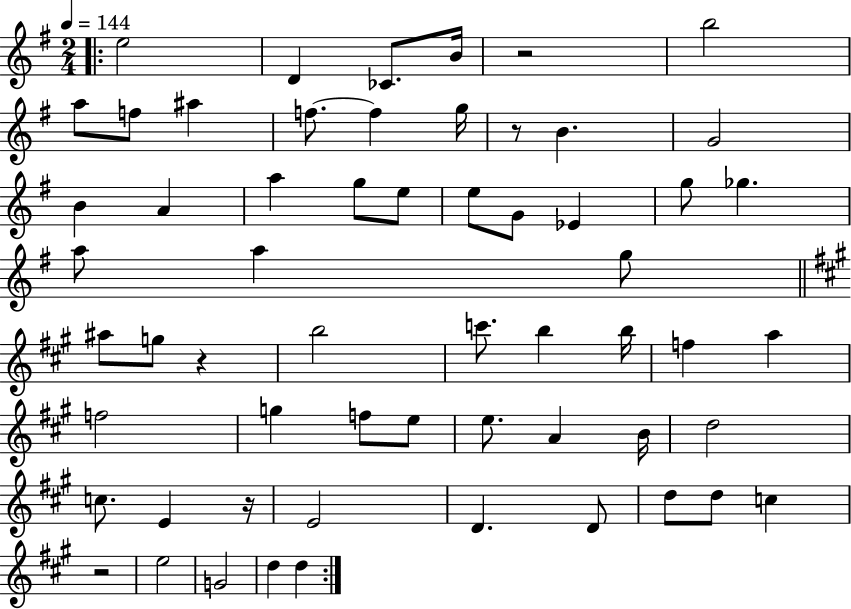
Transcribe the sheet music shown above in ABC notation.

X:1
T:
M:2/4
L:1/8
Q:1/4=144
K:G
|: e4 | D2 _C3/2 B/2 | z4 | b4 |
a =f ^a2 | =f3/2- =f2 g/2 | z B3 | G4 |
B2 A2 | a2 g e | e G _E2 | g _g3 |
a a2 g ||
K:A
^a =g z2 | b4 | =c'3/2 b2 b/2 | =f2 a2 |
=f4 | =g2 =f e | e3/2 A2 B/2 | d4 |
=c3/2 E2 z/2 | E4 | D3 D | d d =c2 |
z4 | e4 | =G4 | d2 d2 :|